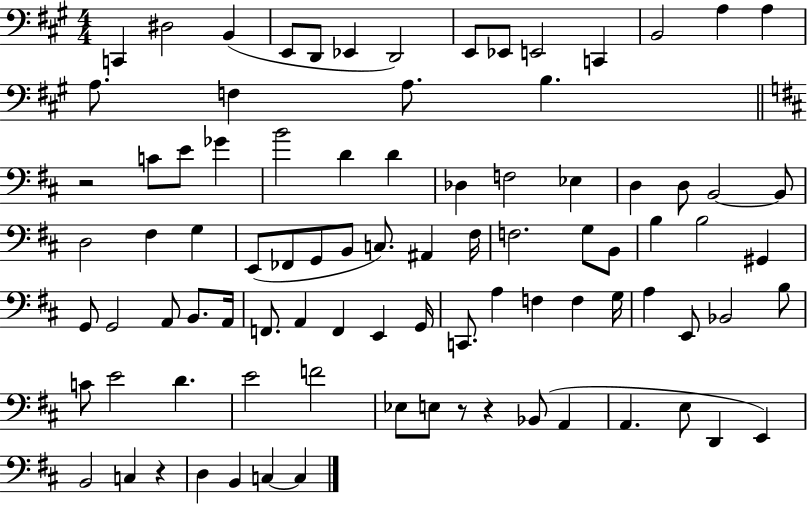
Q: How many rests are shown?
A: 4